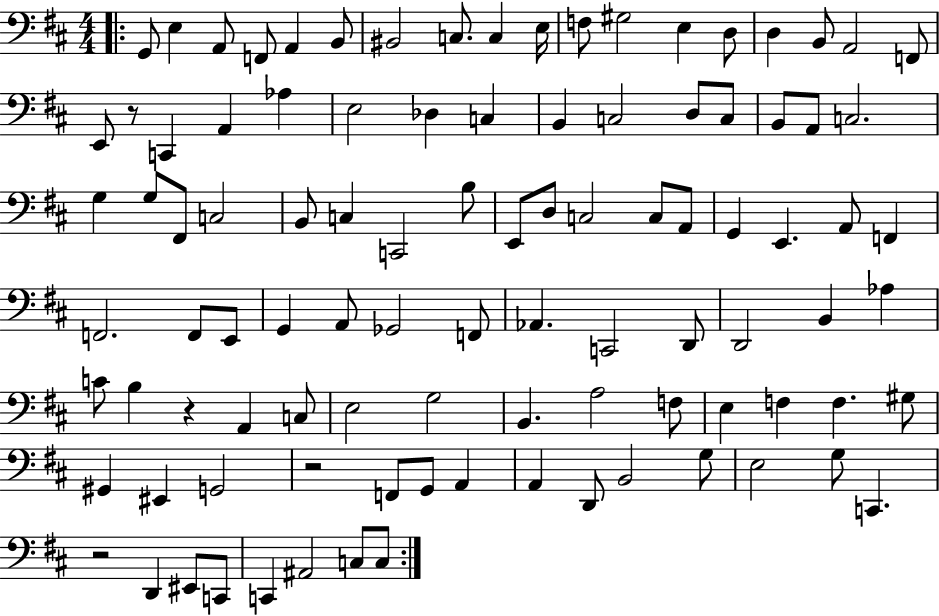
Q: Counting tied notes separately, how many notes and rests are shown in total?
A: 99